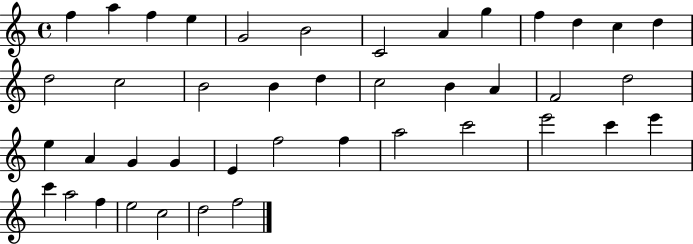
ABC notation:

X:1
T:
M:C
L:1/8
K:C
f2 a2 f2 e2 | G4 B4 | C4 A2 g2 | f2 d2 c2 d2 |
d4 c4 | B4 B2 d2 | c4 B2 A2 | F4 d4 |
e2 A2 G2 G2 | E2 f4 f2 | a4 c'4 | e'4 c'2 e'2 |
c'2 a4 f2 | e4 c4 | d4 f4 |]